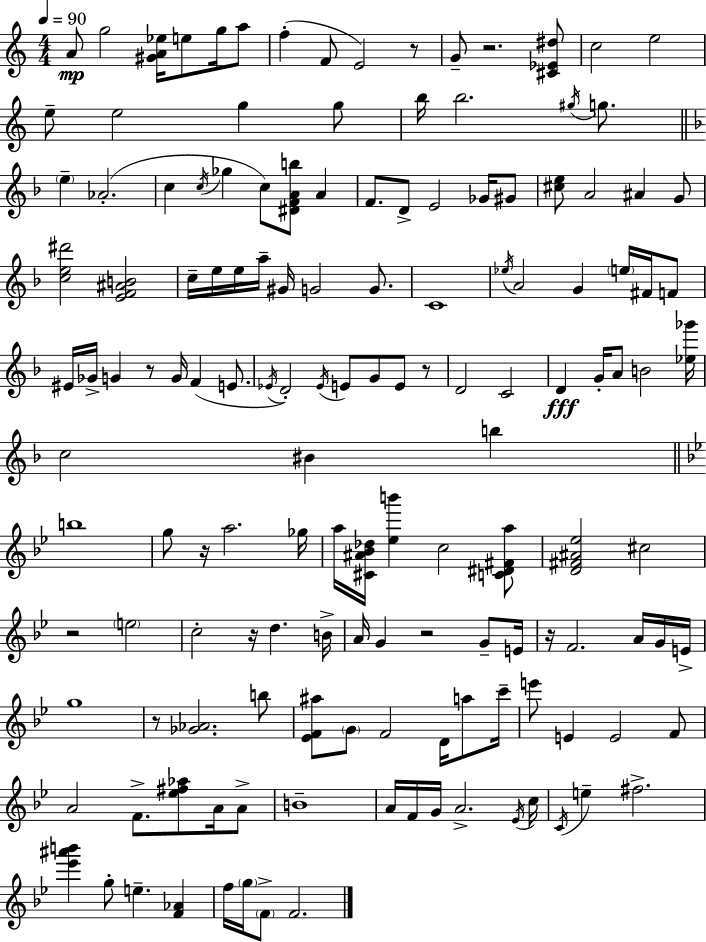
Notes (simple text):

A4/e G5/h [G#4,A4,Eb5]/s E5/e G5/s A5/e F5/q F4/e E4/h R/e G4/e R/h. [C#4,Eb4,D#5]/e C5/h E5/h E5/e E5/h G5/q G5/e B5/s B5/h. {G#5/s} G5/e. E5/q Ab4/h. C5/q {C5/s} Gb5/q C5/e [D#4,F4,A4,B5]/e A4/q F4/e. D4/e E4/h Gb4/s G#4/e [C#5,E5]/e A4/h A#4/q G4/e [C5,E5,D#6]/h [E4,F4,A#4,B4]/h C5/s E5/s E5/s A5/s G#4/s G4/h G4/e. C4/w {Eb5/s} A4/h G4/q E5/s F#4/s F4/e E#4/s Gb4/s G4/q R/e G4/s F4/q E4/e. {Eb4/s} D4/h {Eb4/s} E4/e G4/e E4/e R/e D4/h C4/h D4/q G4/s A4/e B4/h [Eb5,Gb6]/s C5/h B#4/q B5/q B5/w G5/e R/s A5/h. Gb5/s A5/s [C#4,A#4,Bb4,Db5]/s [Eb5,B6]/q C5/h [C4,D#4,F#4,A5]/e [D4,F#4,A#4,Eb5]/h C#5/h R/h E5/h C5/h R/s D5/q. B4/s A4/s G4/q R/h G4/e E4/s R/s F4/h. A4/s G4/s E4/s G5/w R/e [Gb4,Ab4]/h. B5/e [Eb4,F4,A#5]/e G4/e F4/h D4/s A5/e C6/s E6/e E4/q E4/h F4/e A4/h F4/e. [Eb5,F#5,Ab5]/e A4/s A4/e B4/w A4/s F4/s G4/s A4/h. {Eb4/s} C5/s {C4/s} E5/q F#5/h. [Eb6,A#6,B6]/q G5/e E5/q. [F4,Ab4]/q F5/s G5/s F4/e F4/h.